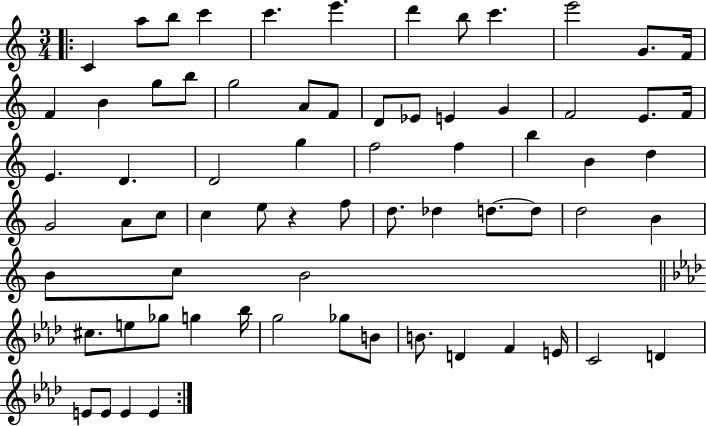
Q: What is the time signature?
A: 3/4